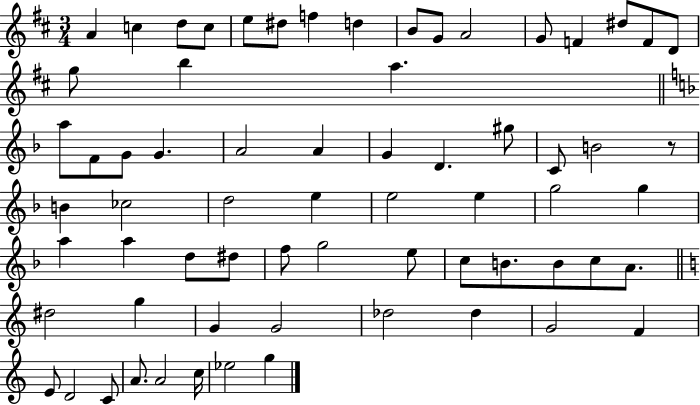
A4/q C5/q D5/e C5/e E5/e D#5/e F5/q D5/q B4/e G4/e A4/h G4/e F4/q D#5/e F4/e D4/e G5/e B5/q A5/q. A5/e F4/e G4/e G4/q. A4/h A4/q G4/q D4/q. G#5/e C4/e B4/h R/e B4/q Cb5/h D5/h E5/q E5/h E5/q G5/h G5/q A5/q A5/q D5/e D#5/e F5/e G5/h E5/e C5/e B4/e. B4/e C5/e A4/e. D#5/h G5/q G4/q G4/h Db5/h Db5/q G4/h F4/q E4/e D4/h C4/e A4/e. A4/h C5/s Eb5/h G5/q